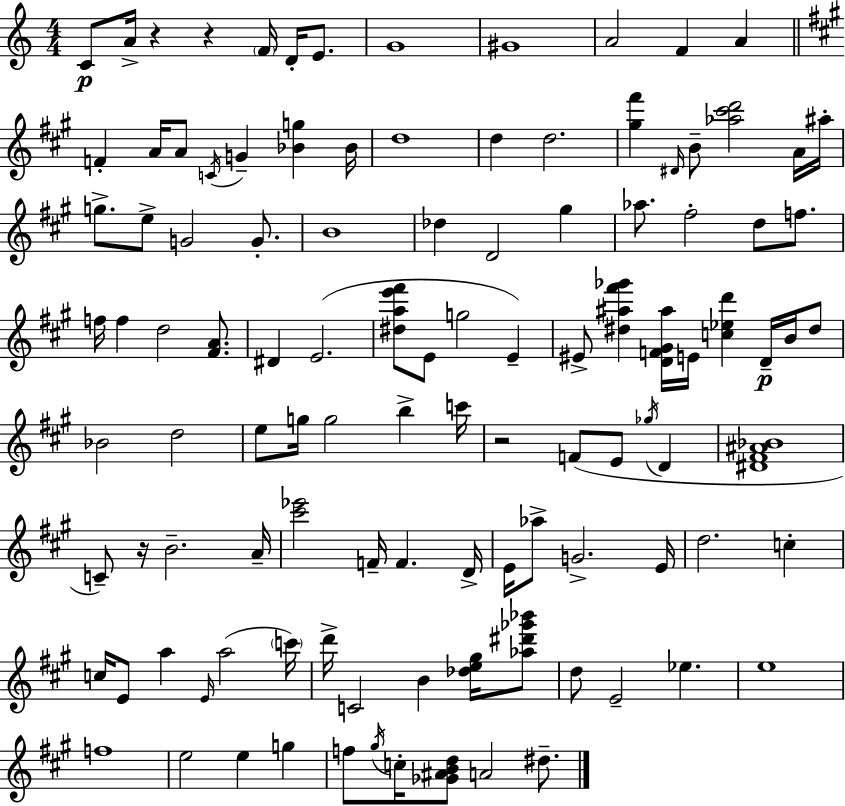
{
  \clef treble
  \numericTimeSignature
  \time 4/4
  \key a \minor
  c'8\p a'16-> r4 r4 \parenthesize f'16 d'16-. e'8. | g'1 | gis'1 | a'2 f'4 a'4 | \break \bar "||" \break \key a \major f'4-. a'16 a'8 \acciaccatura { c'16 } g'4-- <bes' g''>4 bes'16 | d''1 | d''4 d''2. | <gis'' fis'''>4 \grace { dis'16 } b'8-- <aes'' cis''' d'''>2 a'16 ais''16-. | \break g''8.-> e''8-> g'2 g'8.-. | b'1 | des''4 d'2 gis''4 | aes''8. fis''2-. d''8 f''8. | \break f''16 f''4 d''2 <fis' a'>8. | dis'4 e'2.( | <dis'' a'' e''' fis'''>8 e'8 g''2 e'4--) | eis'8-> <dis'' ais'' fis''' ges'''>4 <d' f' gis' ais''>16 e'16 <c'' ees'' d'''>4 d'16--\p b'16 dis''8 | \break bes'2 d''2 | e''8 g''16 g''2 b''4-> c'''16 | r2 f'8( e'8 \acciaccatura { ges''16 } d'4 | <dis' fis' ais' bes'>1 | \break c'8--) r16 b'2.-- a'16-- | <cis''' ees'''>2 f'16-- f'4. d'16-> | e'16 aes''8-> g'2.-> e'16 | d''2. c''4-. | \break c''16 e'8 a''4 \grace { e'16 }( a''2 \parenthesize c'''16) | d'''16-> c'2 b'4 <des'' e'' gis''>16 <aes'' dis''' ges''' bes'''>8 | d''8 e'2-- ees''4. | e''1 | \break f''1 | e''2 e''4 g''4 | f''8 \acciaccatura { gis''16 } c''16-. <ges' ais' b' d''>8 a'2 dis''8.-- | \bar "|."
}